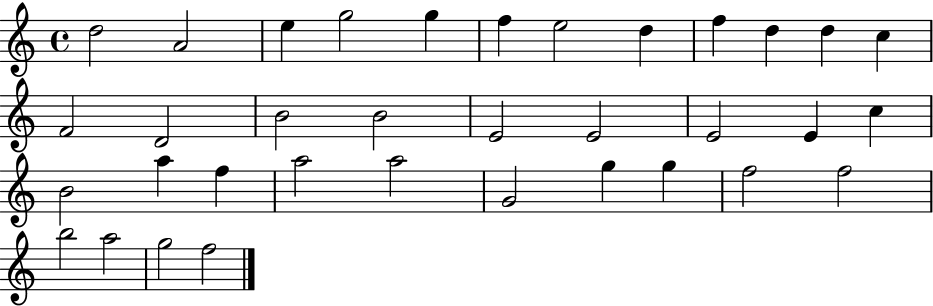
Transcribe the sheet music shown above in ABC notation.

X:1
T:
M:C
L:1/8
K:C
d4 A4 | e2 g4 g2 | f2 e4 d2 | f2 d2 d2 c2 |
F4 D4 | B4 B4 | E4 E4 | E4 E2 c2 |
B4 a2 f2 | a4 a4 | G4 g2 g2 | f4 f4 |
b4 a4 | g4 f4 |]